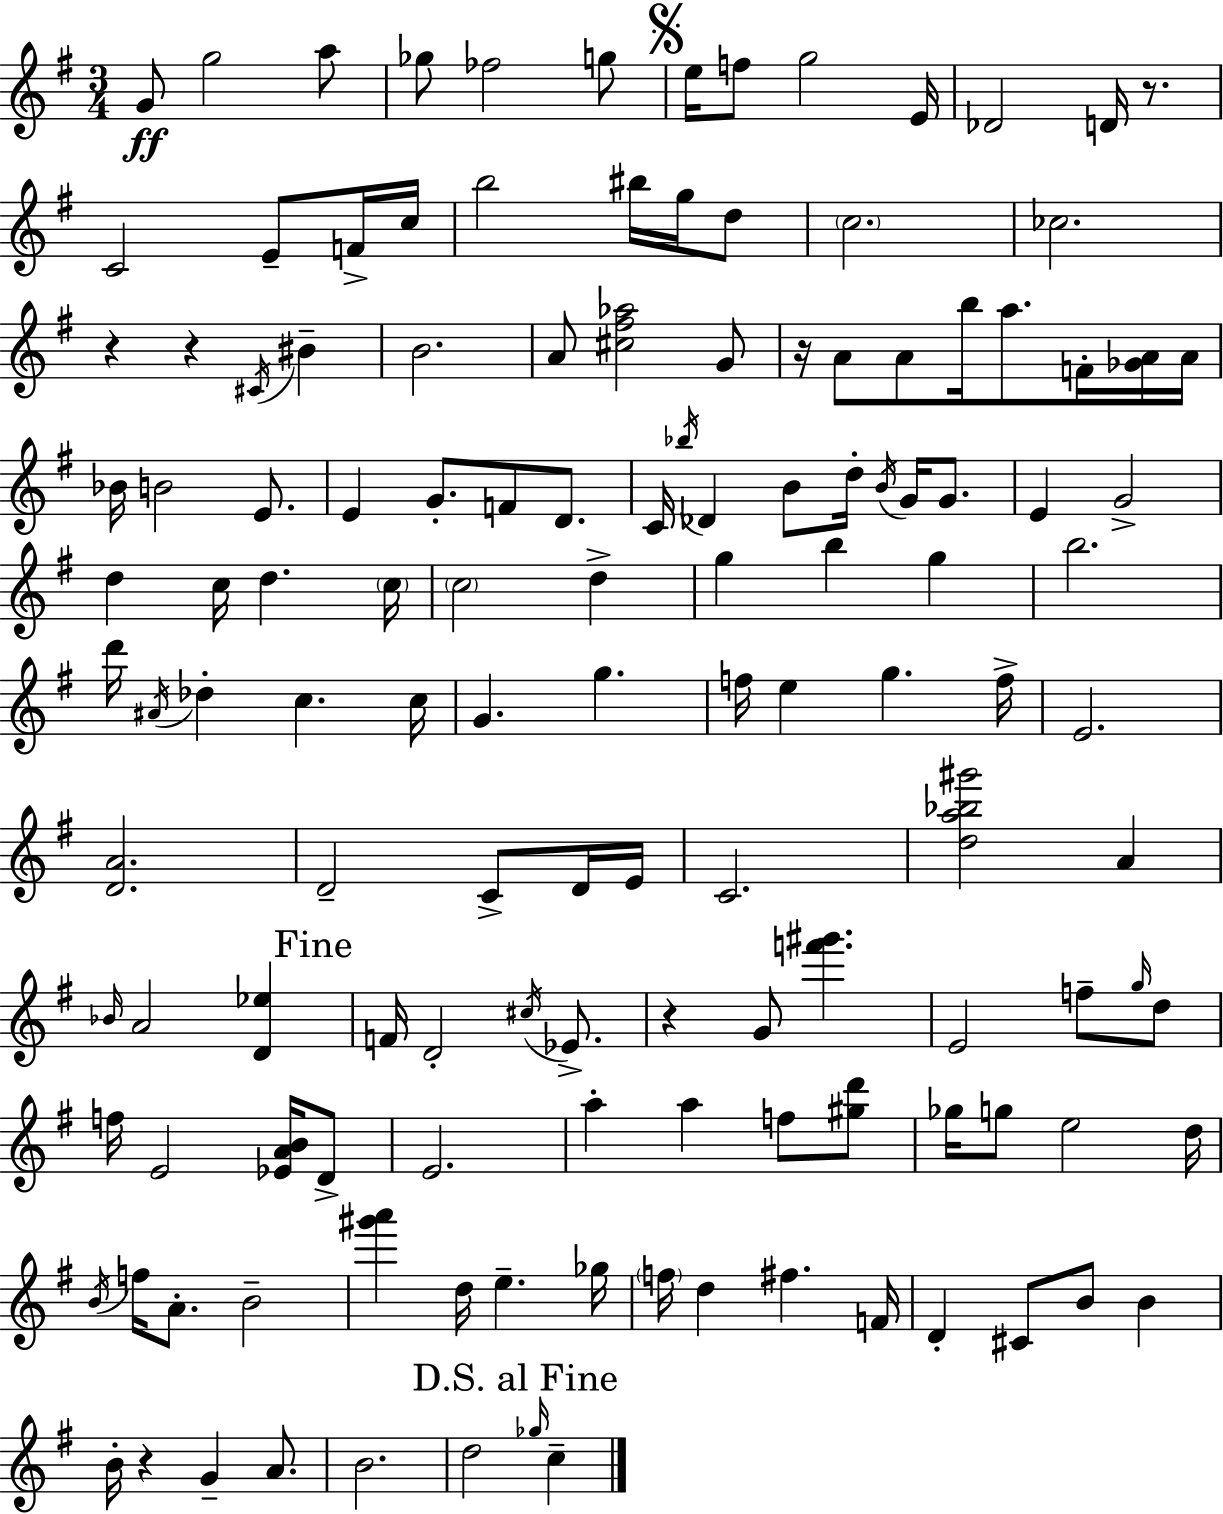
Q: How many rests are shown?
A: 6